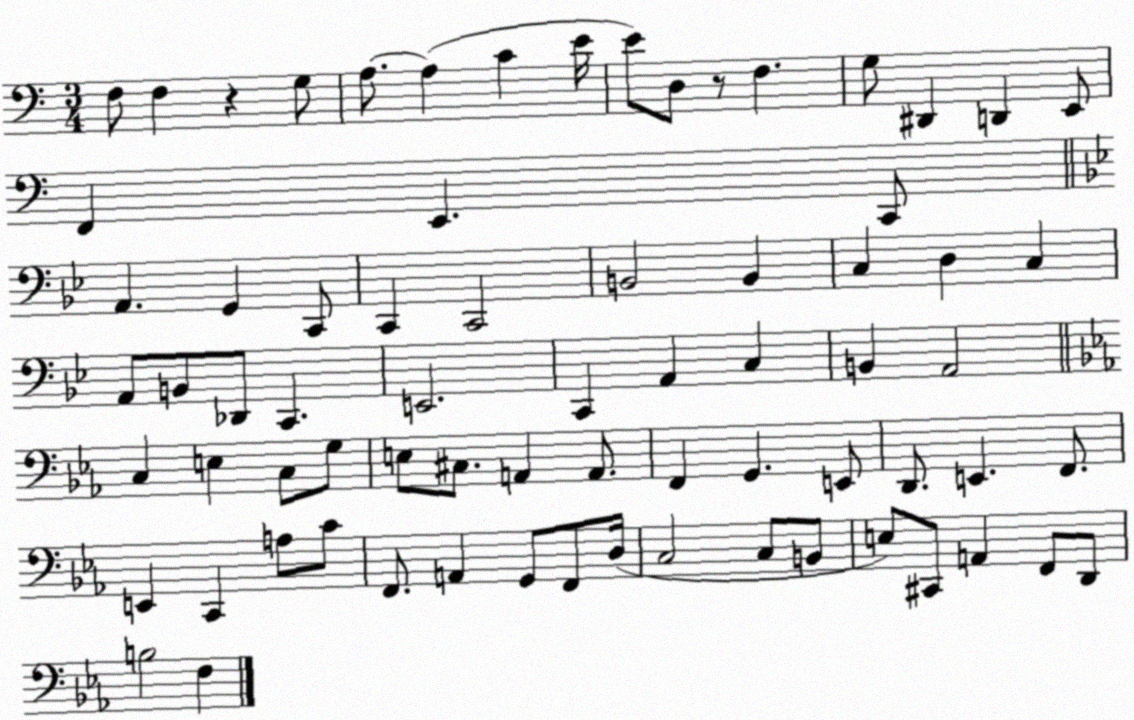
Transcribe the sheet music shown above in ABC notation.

X:1
T:
M:3/4
L:1/8
K:C clef=bass
F, F,2 z2 G, | A,3/2- (A,2 C2 E/2 | E) D, z F,3 | G, ^D,,2 =D,,2 E,, |
F,,2 E,,3 C,, ||
K:Gm clef=bass
A,,3 G,,2 C,, | C,,2 C,,4 | =B,,4 =B,,2 | C,2 D,2 C,2 |
A,, =B,, _D,, C,,3 | =E,,6 | C,,2 A,,2 C,2 | =B,,2 A,,4 ||
K:Cm clef=bass
C,2 =E,2 C, G, | =E, ^C,3/2 =A,,2 =A,,3/2 | F,,2 G,,3 =E,, | D,,3/2 =E,,3 F,,3/2 |
=E,,2 C,,2 =A, C | F,,3/2 =A,,2 G,, F,, (D,/2 | C,4 C, =B,, | =E,) ^C,, =A,,2 F,, D,, |
=B,4 F,2 |]